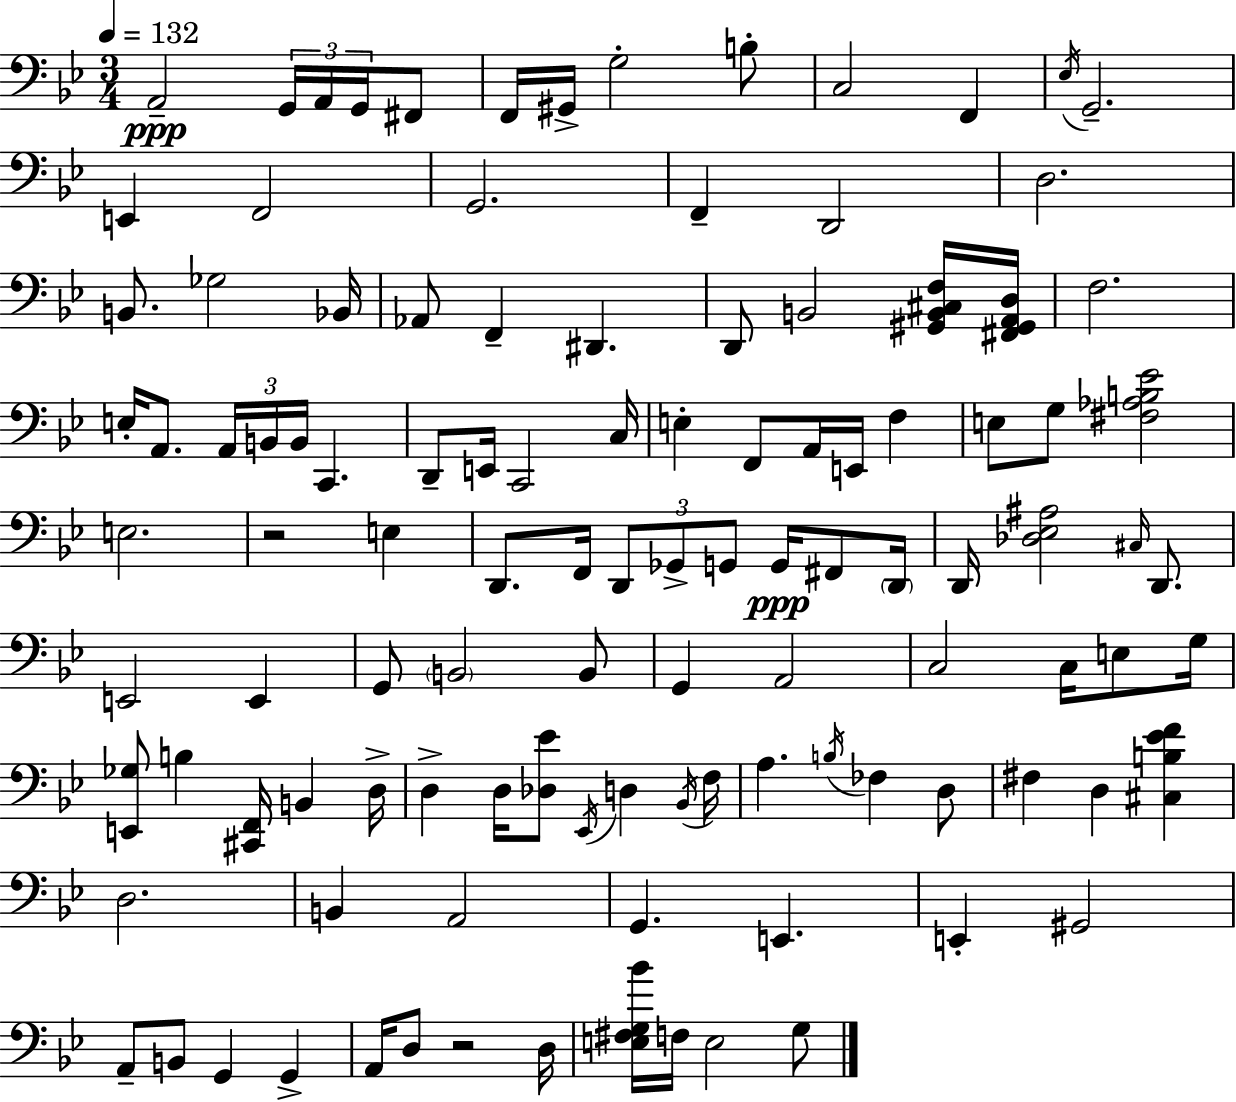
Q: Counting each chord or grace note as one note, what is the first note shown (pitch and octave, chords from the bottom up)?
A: A2